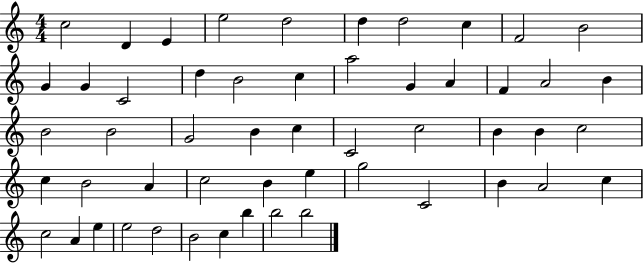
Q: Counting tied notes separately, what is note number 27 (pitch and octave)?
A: C5